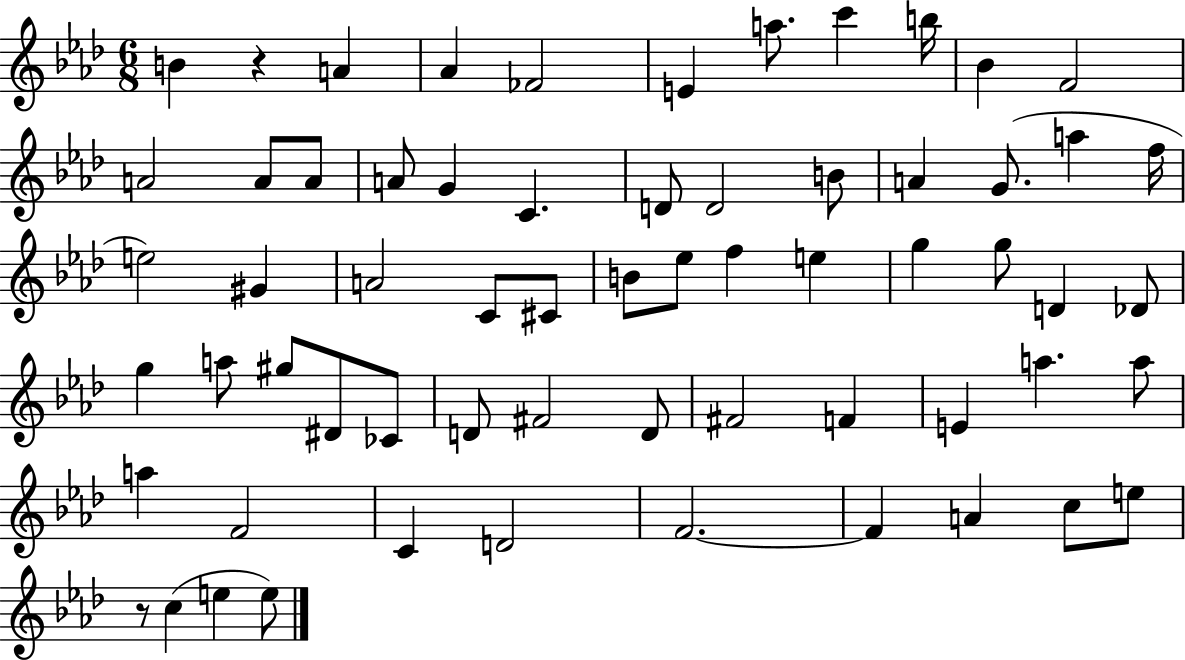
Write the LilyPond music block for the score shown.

{
  \clef treble
  \numericTimeSignature
  \time 6/8
  \key aes \major
  b'4 r4 a'4 | aes'4 fes'2 | e'4 a''8. c'''4 b''16 | bes'4 f'2 | \break a'2 a'8 a'8 | a'8 g'4 c'4. | d'8 d'2 b'8 | a'4 g'8.( a''4 f''16 | \break e''2) gis'4 | a'2 c'8 cis'8 | b'8 ees''8 f''4 e''4 | g''4 g''8 d'4 des'8 | \break g''4 a''8 gis''8 dis'8 ces'8 | d'8 fis'2 d'8 | fis'2 f'4 | e'4 a''4. a''8 | \break a''4 f'2 | c'4 d'2 | f'2.~ | f'4 a'4 c''8 e''8 | \break r8 c''4( e''4 e''8) | \bar "|."
}